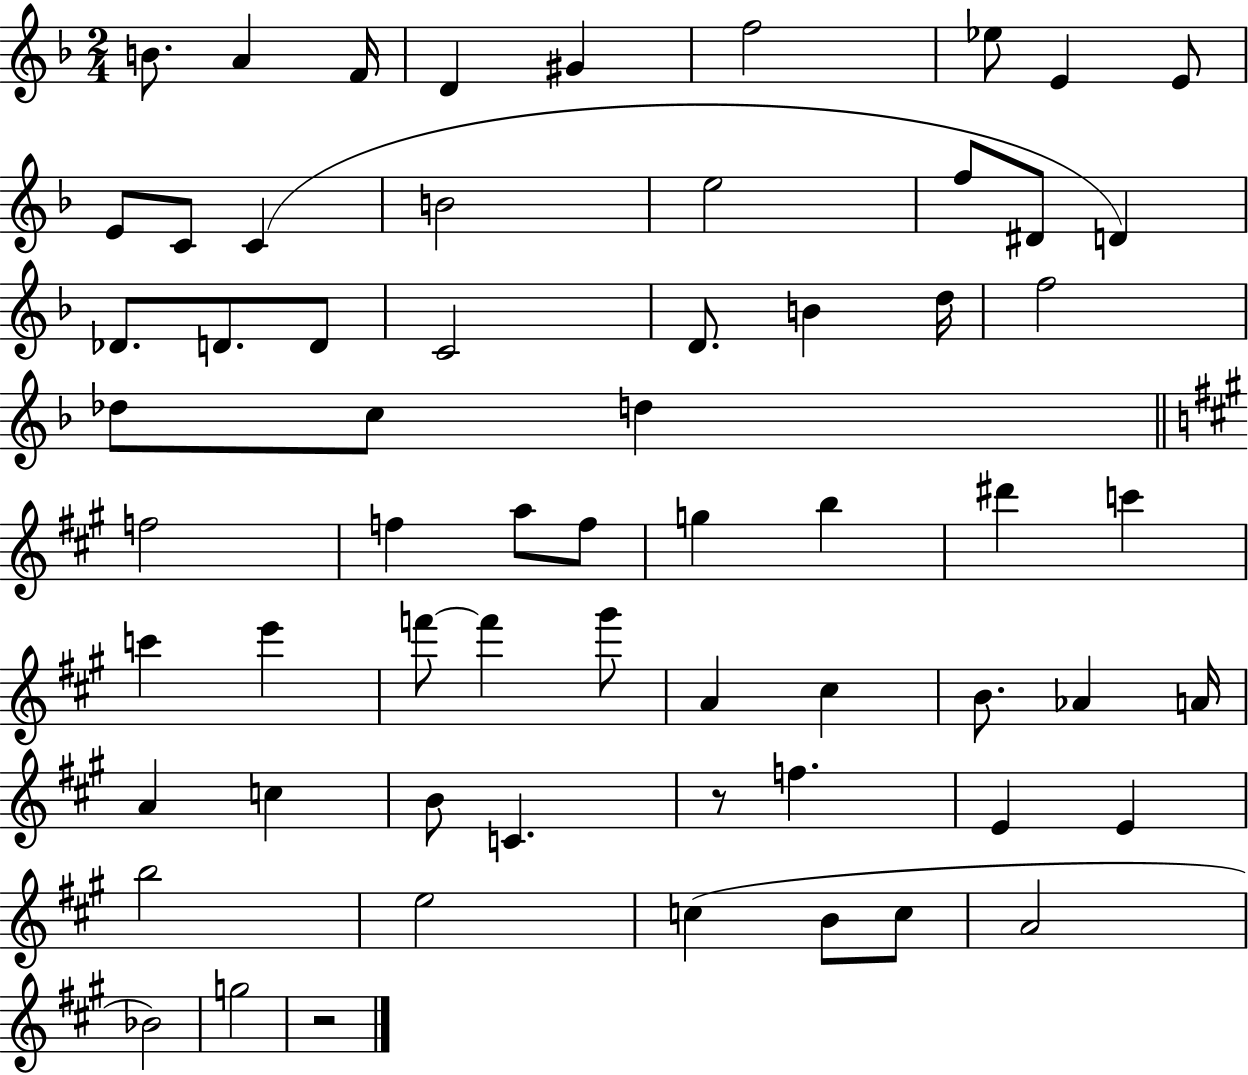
X:1
T:
M:2/4
L:1/8
K:F
=B3/2 A2 F/2 | D2 ^G2 | f4 | _e =E2 =E |
E C (C2 | =B4 | e4 | f ^D =D2) |
_D3/2 =D3/2 =D | C4 | D3/2 =B2 d/2 | f4 |
_d c =d2 ||
K:A
=f4 | =f2 a =f | =g2 b2 | ^d'2 =c'2 |
=c'2 e'2 | =f'- =f'2 g' | A2 c2 | B3/2 _A2 =A/2 |
A2 =c2 | B =C3 | z =f3 | E2 E2 |
b4 | e4 | (=c2 B =c | A4 |
_B4) | =g4 | z4 |]